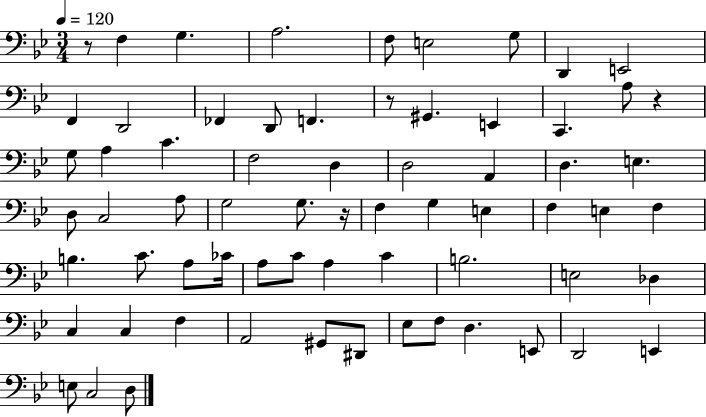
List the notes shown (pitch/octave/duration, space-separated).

R/e F3/q G3/q. A3/h. F3/e E3/h G3/e D2/q E2/h F2/q D2/h Fb2/q D2/e F2/q. R/e G#2/q. E2/q C2/q. A3/e R/q G3/e A3/q C4/q. F3/h D3/q D3/h A2/q D3/q. E3/q. D3/e C3/h A3/e G3/h G3/e. R/s F3/q G3/q E3/q F3/q E3/q F3/q B3/q. C4/e. A3/e Cb4/s A3/e C4/e A3/q C4/q B3/h. E3/h Db3/q C3/q C3/q F3/q A2/h G#2/e D#2/e Eb3/e F3/e D3/q. E2/e D2/h E2/q E3/e C3/h D3/e